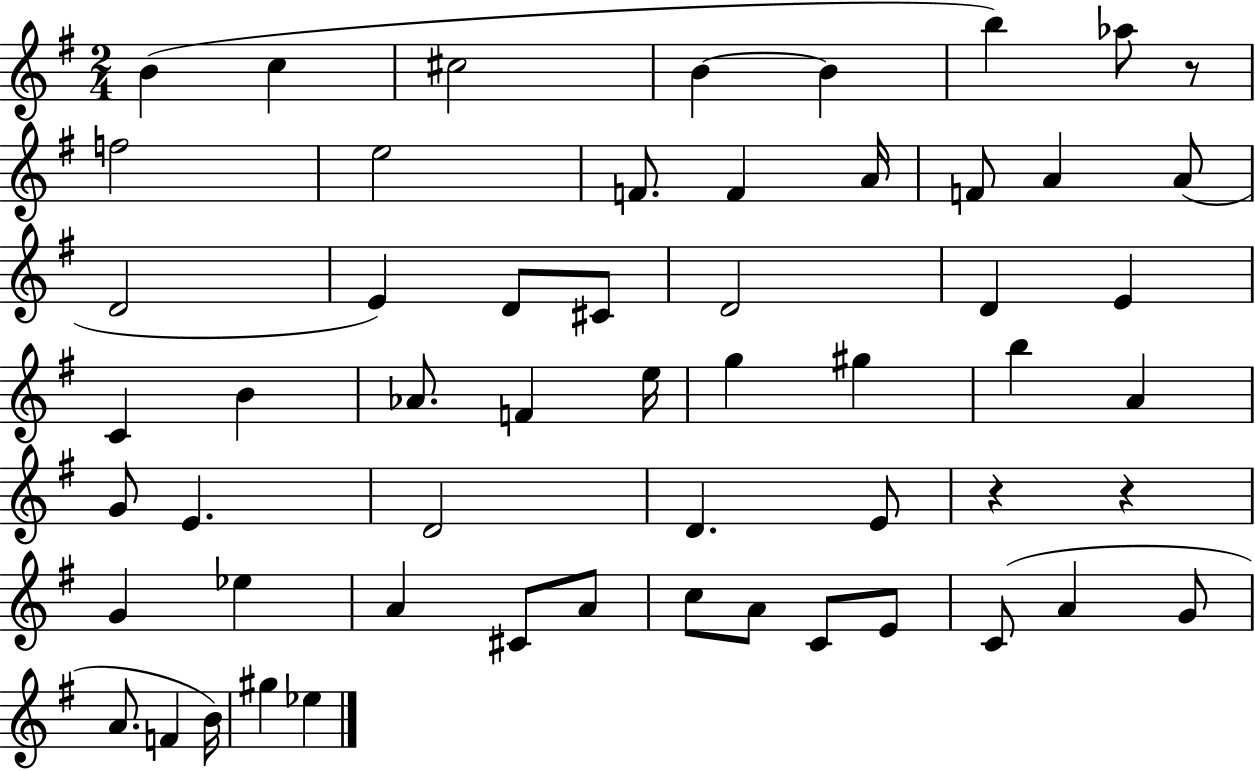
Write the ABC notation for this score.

X:1
T:
M:2/4
L:1/8
K:G
(B2 c2 | ^c4 | B2- B2 | b2) _a z |
=f4 | e4 | =F3/2 =F2 A/2 | =F A2 (A |
D4 | E2) D ^C | D4 | D2 E2 |
C2 B2 | _A3/2 =F2 e/2 | g2 ^g2 | b2 A2 |
G E3 | D4 | D3 E | z2 z2 |
G2 _e2 | A2 ^C A | c A C E | (C A2 G |
A3/2 =F2 B/2) | ^g2 _e2 |]